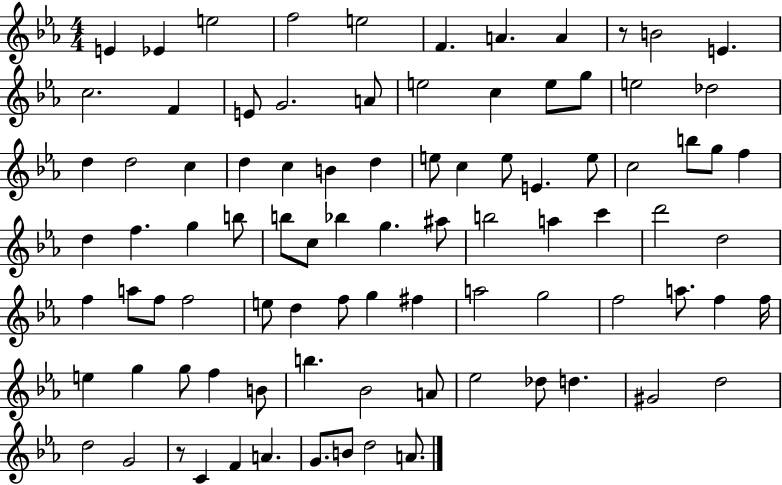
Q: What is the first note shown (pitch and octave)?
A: E4